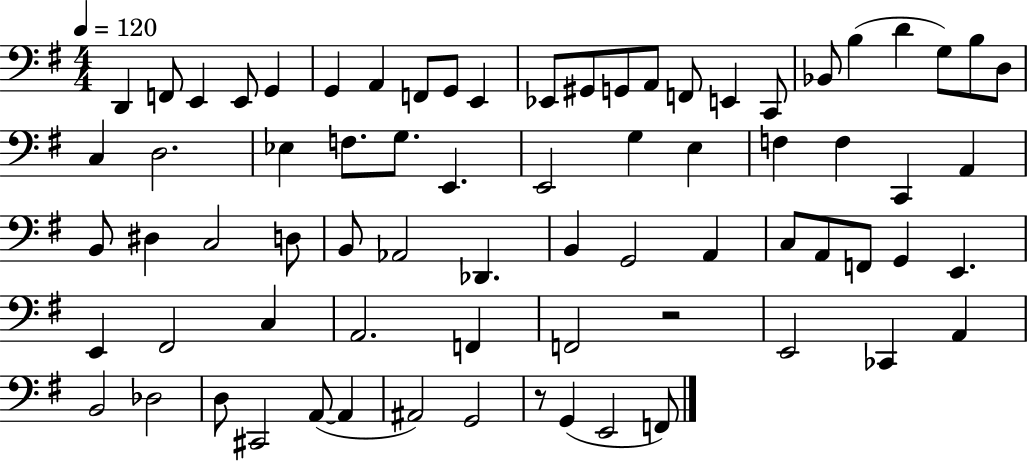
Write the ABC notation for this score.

X:1
T:
M:4/4
L:1/8
Q:1/4=120
K:G clef=bass
D,,2 =F,, E,,2 E,, G,,2 | G,,2 A,,2 =F,, G,, E,,2 | _E,, ^G,, =G,, A,, =F,, =E,,2 C,, | _B,, (=B,2 D2 G,) =B, D, |
C,2 D,6 | _E,2 =F,3/2 G,3/2 =E,,3 | E,,4 G,2 E,2 | =F,2 =F,2 C,,2 A,,2 |
B,, ^D,2 C,4 =D, | B,, _A,,4 _D,,3 | B,,2 G,,4 A,,2 | C, A,, =F,, G,,2 E,,3 |
E,,2 F,,4 C,2 | A,,6 =F,,2 | =F,,4 z4 | E,,4 _C,,2 A,,2 |
B,,4 _D,4 | D, ^C,,4 (A,,- A,,2 | ^A,,4) G,,4 | z (G,,2 E,,4 =F,,) |]